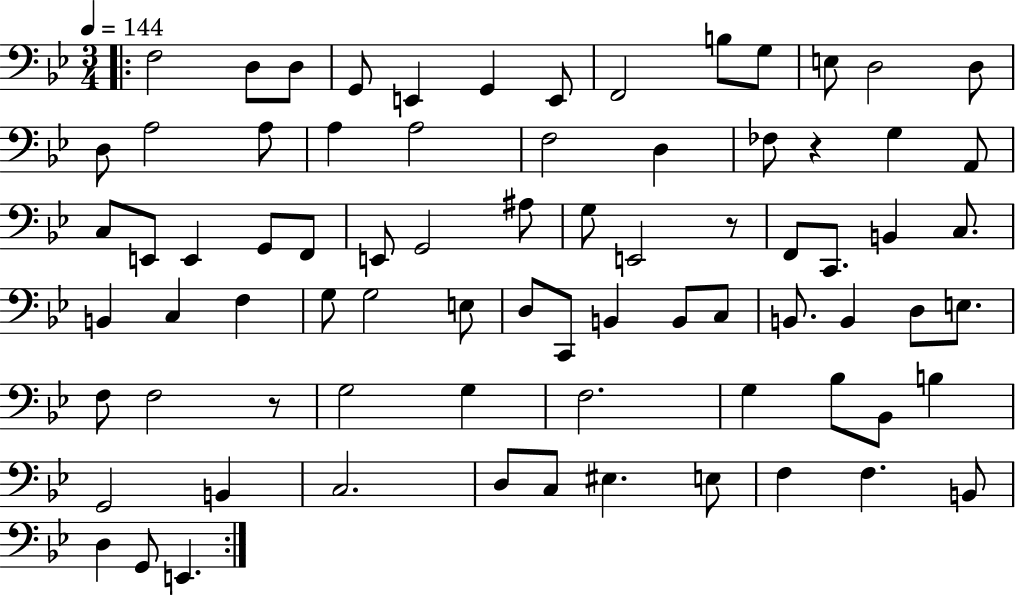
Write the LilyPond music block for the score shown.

{
  \clef bass
  \numericTimeSignature
  \time 3/4
  \key bes \major
  \tempo 4 = 144
  \repeat volta 2 { \bar ".|:" f2 d8 d8 | g,8 e,4 g,4 e,8 | f,2 b8 g8 | e8 d2 d8 | \break d8 a2 a8 | a4 a2 | f2 d4 | fes8 r4 g4 a,8 | \break c8 e,8 e,4 g,8 f,8 | e,8 g,2 ais8 | g8 e,2 r8 | f,8 c,8. b,4 c8. | \break b,4 c4 f4 | g8 g2 e8 | d8 c,8 b,4 b,8 c8 | b,8. b,4 d8 e8. | \break f8 f2 r8 | g2 g4 | f2. | g4 bes8 bes,8 b4 | \break g,2 b,4 | c2. | d8 c8 eis4. e8 | f4 f4. b,8 | \break d4 g,8 e,4. | }
}